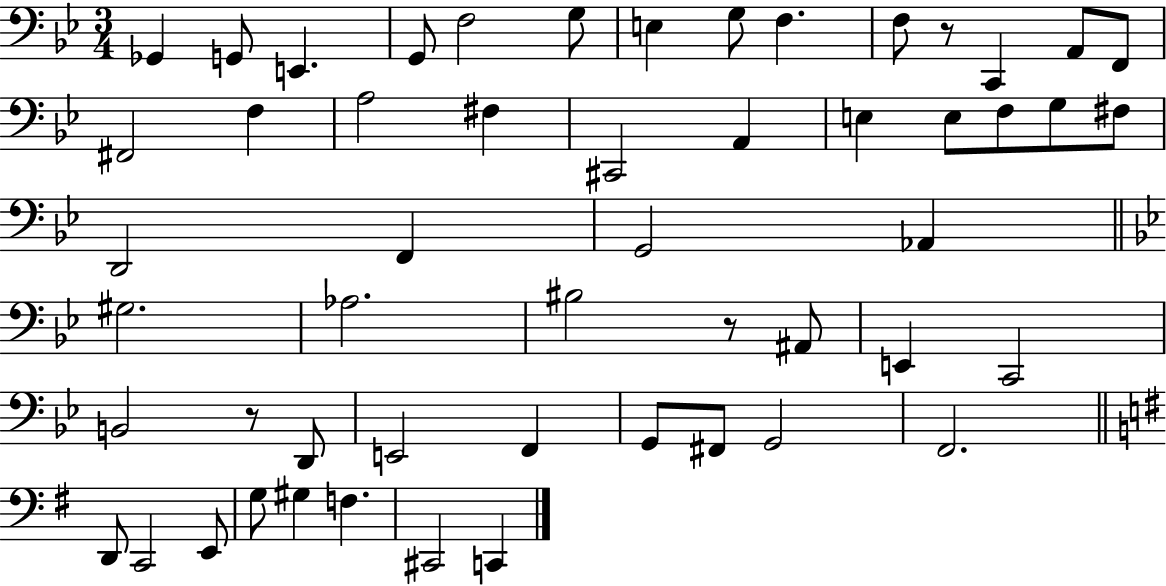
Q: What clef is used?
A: bass